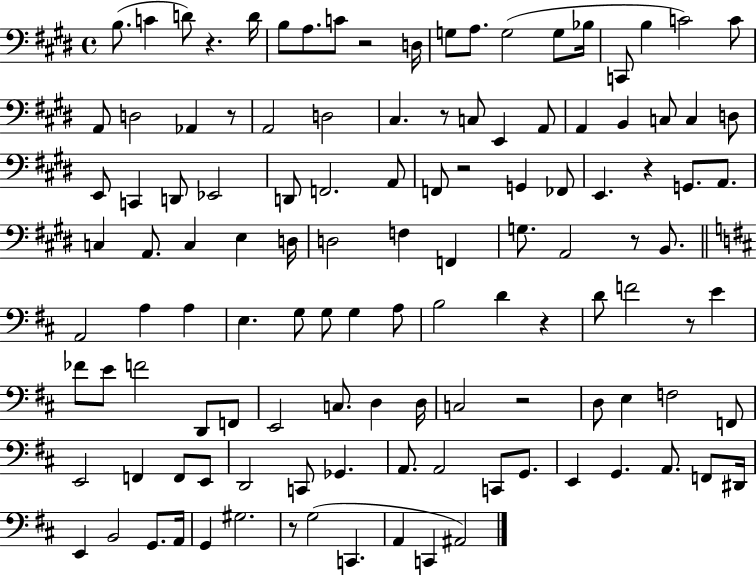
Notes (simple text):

B3/e. C4/q D4/e R/q. D4/s B3/e A3/e. C4/e R/h D3/s G3/e A3/e. G3/h G3/e Bb3/s C2/e B3/q C4/h C4/e A2/e D3/h Ab2/q R/e A2/h D3/h C#3/q. R/e C3/e E2/q A2/e A2/q B2/q C3/e C3/q D3/e E2/e C2/q D2/e Eb2/h D2/e F2/h. A2/e F2/e R/h G2/q Fb2/e E2/q. R/q G2/e. A2/e. C3/q A2/e. C3/q E3/q D3/s D3/h F3/q F2/q G3/e. A2/h R/e B2/e. A2/h A3/q A3/q E3/q. G3/e G3/e G3/q A3/e B3/h D4/q R/q D4/e F4/h R/e E4/q Fb4/e E4/e F4/h D2/e F2/e E2/h C3/e. D3/q D3/s C3/h R/h D3/e E3/q F3/h F2/e E2/h F2/q F2/e E2/e D2/h C2/e Gb2/q. A2/e. A2/h C2/e G2/e. E2/q G2/q. A2/e. F2/e D#2/s E2/q B2/h G2/e. A2/s G2/q G#3/h. R/e G3/h C2/q. A2/q C2/q A#2/h